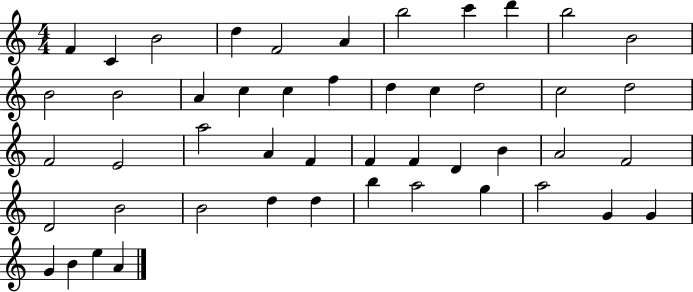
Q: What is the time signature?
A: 4/4